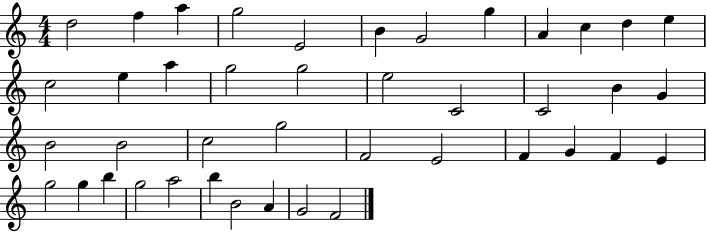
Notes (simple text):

D5/h F5/q A5/q G5/h E4/h B4/q G4/h G5/q A4/q C5/q D5/q E5/q C5/h E5/q A5/q G5/h G5/h E5/h C4/h C4/h B4/q G4/q B4/h B4/h C5/h G5/h F4/h E4/h F4/q G4/q F4/q E4/q G5/h G5/q B5/q G5/h A5/h B5/q B4/h A4/q G4/h F4/h